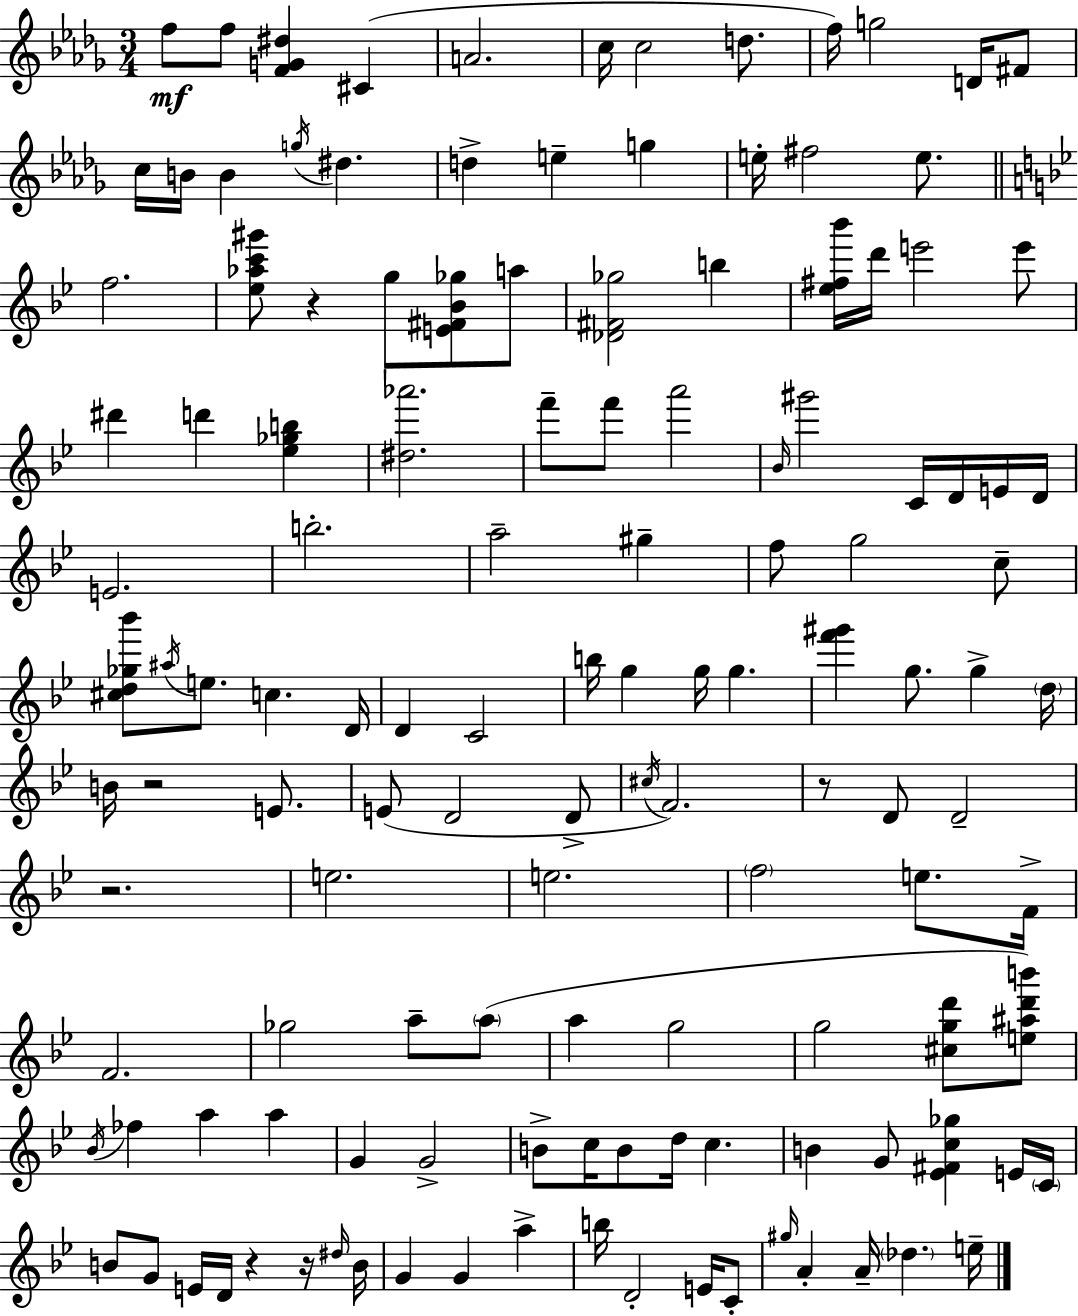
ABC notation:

X:1
T:
M:3/4
L:1/8
K:Bbm
!mf!f f [F=G^d]2 (^C2 | =A6 | c/2 c4 =d3/2 | f/2) =g4 =D/2 ^F |
c/2 =B/2 =B2 {/=g/2} ^d3 | !accent!=d2 !tenuto!=e2 =g2 | .=e/2 ^f4 =e3/2 ||
K:Gm
f6 | [e_ac'^g'] z2 =g [=E^FB_g] =a | [_D^F_g]4 =b2 | [e^fb']/2 d'/2 =e'4 =e' |
^d'2 =d'2 [e_g=b]2 | [^d_a']6 | !tenuto!f' f' a'4 | {B/2} ^g'4 C/2 D/2 =E/2 D/2 |
=E6 | .=b6 | !tenuto!a4 !tenuto!^g2 | f g4 !tenuto!c |
[^cd_gb'] {/^a/2} =e3/2 =c3 D/2 | D2 C4 | =b/2 g2 g/2 g3 | [f'^g']2 =g3/2 !accent!=g2 d/2 |
=B/2 z4 =E3/2 | (=E D4 !accent!D | {/^c/2} F6) | z D !tenuto!D4 |
z6 | =e6 | =e6 | f4 =e3/2 !accent!F/2 |
F6 | _g4 !tenuto!a (a | a2 g4 | g4 [^cgd'] [=e^ad'=b']) |
{/B/2} _f2 a2 a2 | G2 !accent!G4 | !accent!=B c/2 =B d/2 c3 | =B2 G [E^Fc_g]2 =E/2 C/2 |
=B G =E/2 D/2 z2 z/2 {^d/2} =B/2 | G2 G2 !accent!a2 | =b/2 .D4 =E/2 .C | {^g/2} .A2 !tenuto!A/2 _d3 !tenuto!=e/2 |]